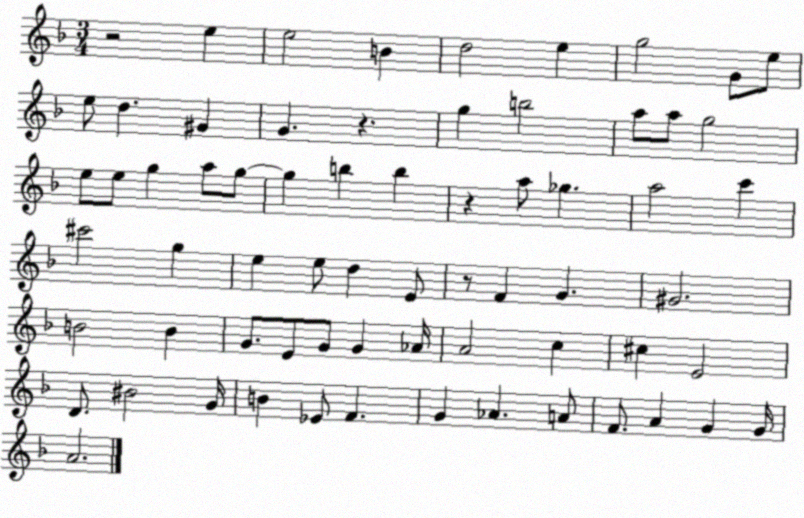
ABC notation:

X:1
T:
M:3/4
L:1/8
K:F
z4 e2 | e4 =B2 | d4 e2 | g4 G e |
e d3 ^G2 | G3 z3 | g2 =b4 | a a g4 |
e e g2 a g- | g2 =b2 =b2 | z2 a _g3 | a4 c'2 |
^c'4 g2 | e2 e d2 E | z F2 G3 | ^G6 |
=B4 =B2 | G3/2 E G G2 _A/2 | A4 c2 | ^c2 E4 |
D3/2 ^B4 G/2 | =B2 _E F3 | G2 _A3 =A | F3/2 A2 G2 G/2 |
A6 |]